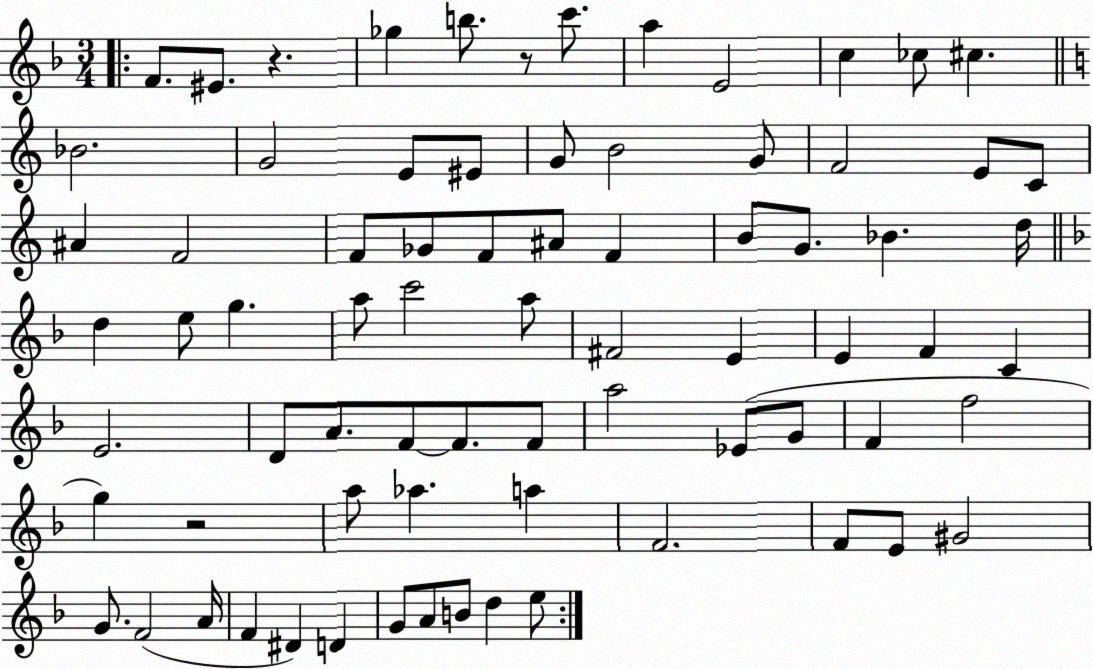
X:1
T:
M:3/4
L:1/8
K:F
|: F3/2 ^E3/2 z3 | _g2 =b3/2 z c'3/2 | a2 E4 | c2 _c ^c3 ||
K:C
_B6 | G4 E ^E | G B4 G | F4 E C |
^A2 F4 | F _G F ^A F2 | B G3/2 _B3 d/2 ||
K:F
d2 e g3 | a c'4 a | ^F4 E2 | E2 F2 C2 |
E6 | D A3/2 F- F3/2 F | a4 (_E G | F2 f4 |
g2) z4 | a _a3 =a2 | F6 | F E ^G4 |
G3/2 (F4 A/2 | F2 ^D2) =D2 | G A =B d2 e :|